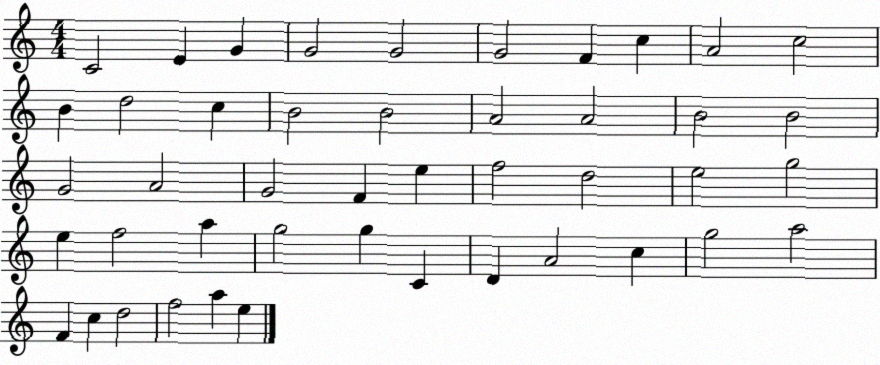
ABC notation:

X:1
T:
M:4/4
L:1/8
K:C
C4 E2 G2 | G4 G4 | G4 F2 c2 | A4 c4 |
B2 d4 c2 | B4 B4 | A4 A4 | B4 B4 |
G4 A4 | G4 F2 e2 | f4 d4 | e4 g4 |
e2 f4 a2 | g4 g2 C2 | D2 A4 c2 | g4 a4 |
F2 c2 d4 | f4 a2 e2 |]